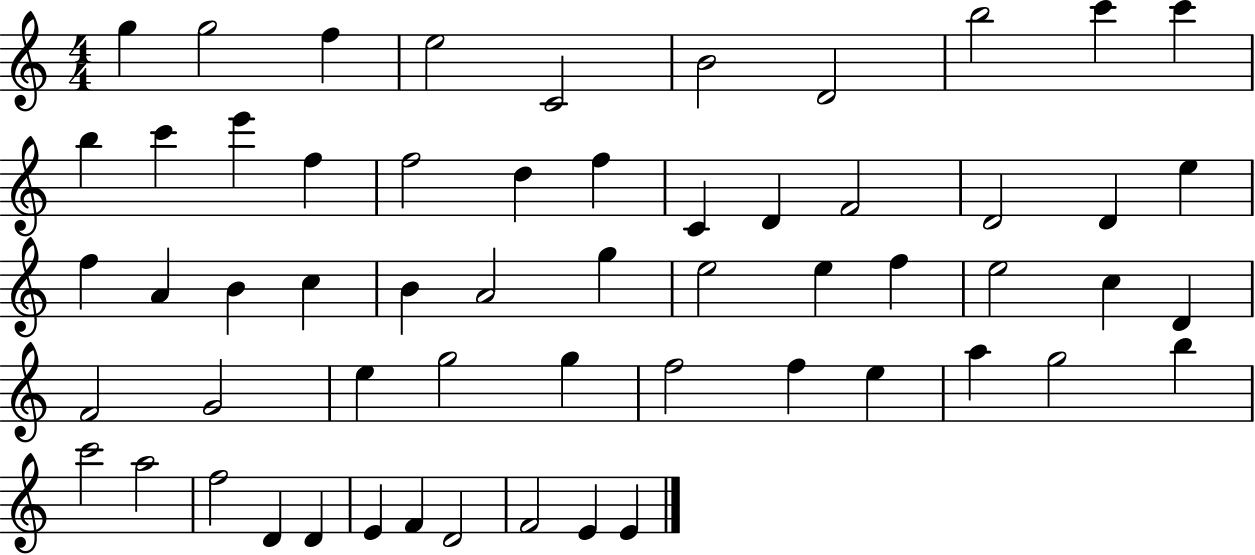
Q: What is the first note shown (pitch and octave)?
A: G5